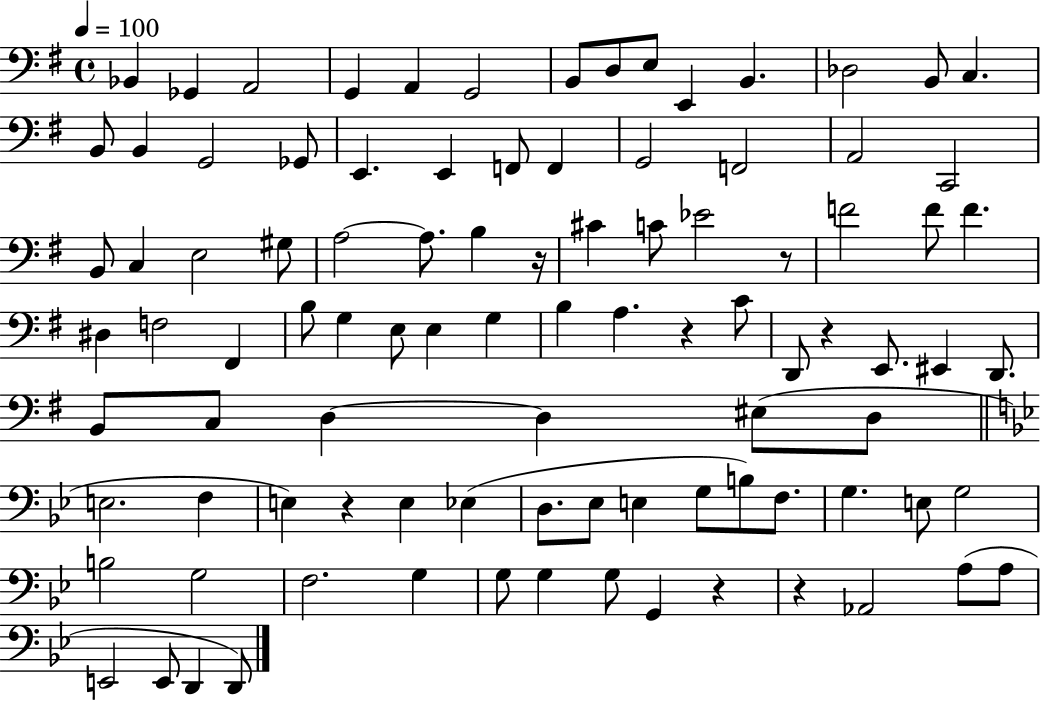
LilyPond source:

{
  \clef bass
  \time 4/4
  \defaultTimeSignature
  \key g \major
  \tempo 4 = 100
  bes,4 ges,4 a,2 | g,4 a,4 g,2 | b,8 d8 e8 e,4 b,4. | des2 b,8 c4. | \break b,8 b,4 g,2 ges,8 | e,4. e,4 f,8 f,4 | g,2 f,2 | a,2 c,2 | \break b,8 c4 e2 gis8 | a2~ a8. b4 r16 | cis'4 c'8 ees'2 r8 | f'2 f'8 f'4. | \break dis4 f2 fis,4 | b8 g4 e8 e4 g4 | b4 a4. r4 c'8 | d,8 r4 e,8. eis,4 d,8. | \break b,8 c8 d4~ d4 eis8( d8 | \bar "||" \break \key bes \major e2. f4 | e4) r4 e4 ees4( | d8. ees8 e4 g8 b8) f8. | g4. e8 g2 | \break b2 g2 | f2. g4 | g8 g4 g8 g,4 r4 | r4 aes,2 a8( a8 | \break e,2 e,8 d,4 d,8) | \bar "|."
}